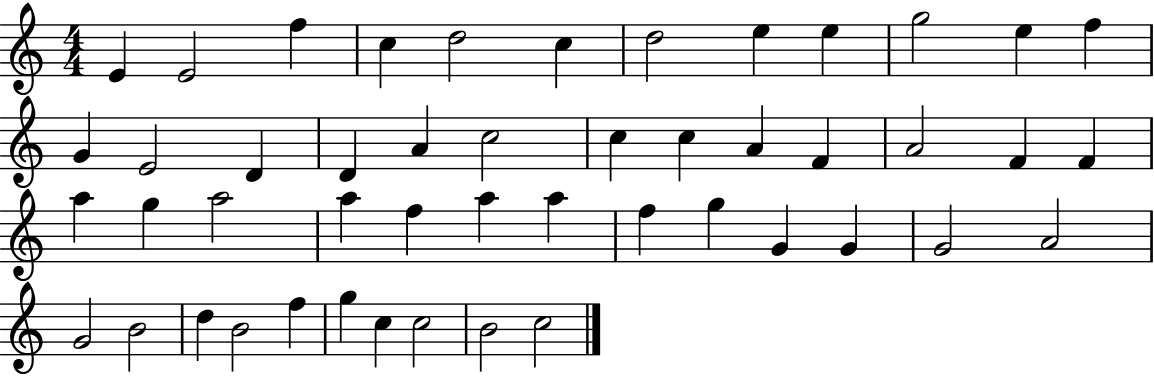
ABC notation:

X:1
T:
M:4/4
L:1/8
K:C
E2 E4 f2 | c2 d4 c2 | d4 e2 e2 | g4 e2 f2 |
G2 E4 D2 | D2 A2 c4 | c2 c2 A2 F2 | A4 F2 F2 |
a2 g2 a4 | a2 f2 a2 a2 | f2 g2 G2 G2 | G4 A4 |
G4 B4 | d2 B4 f2 | g2 c2 c4 | B4 c4 |]